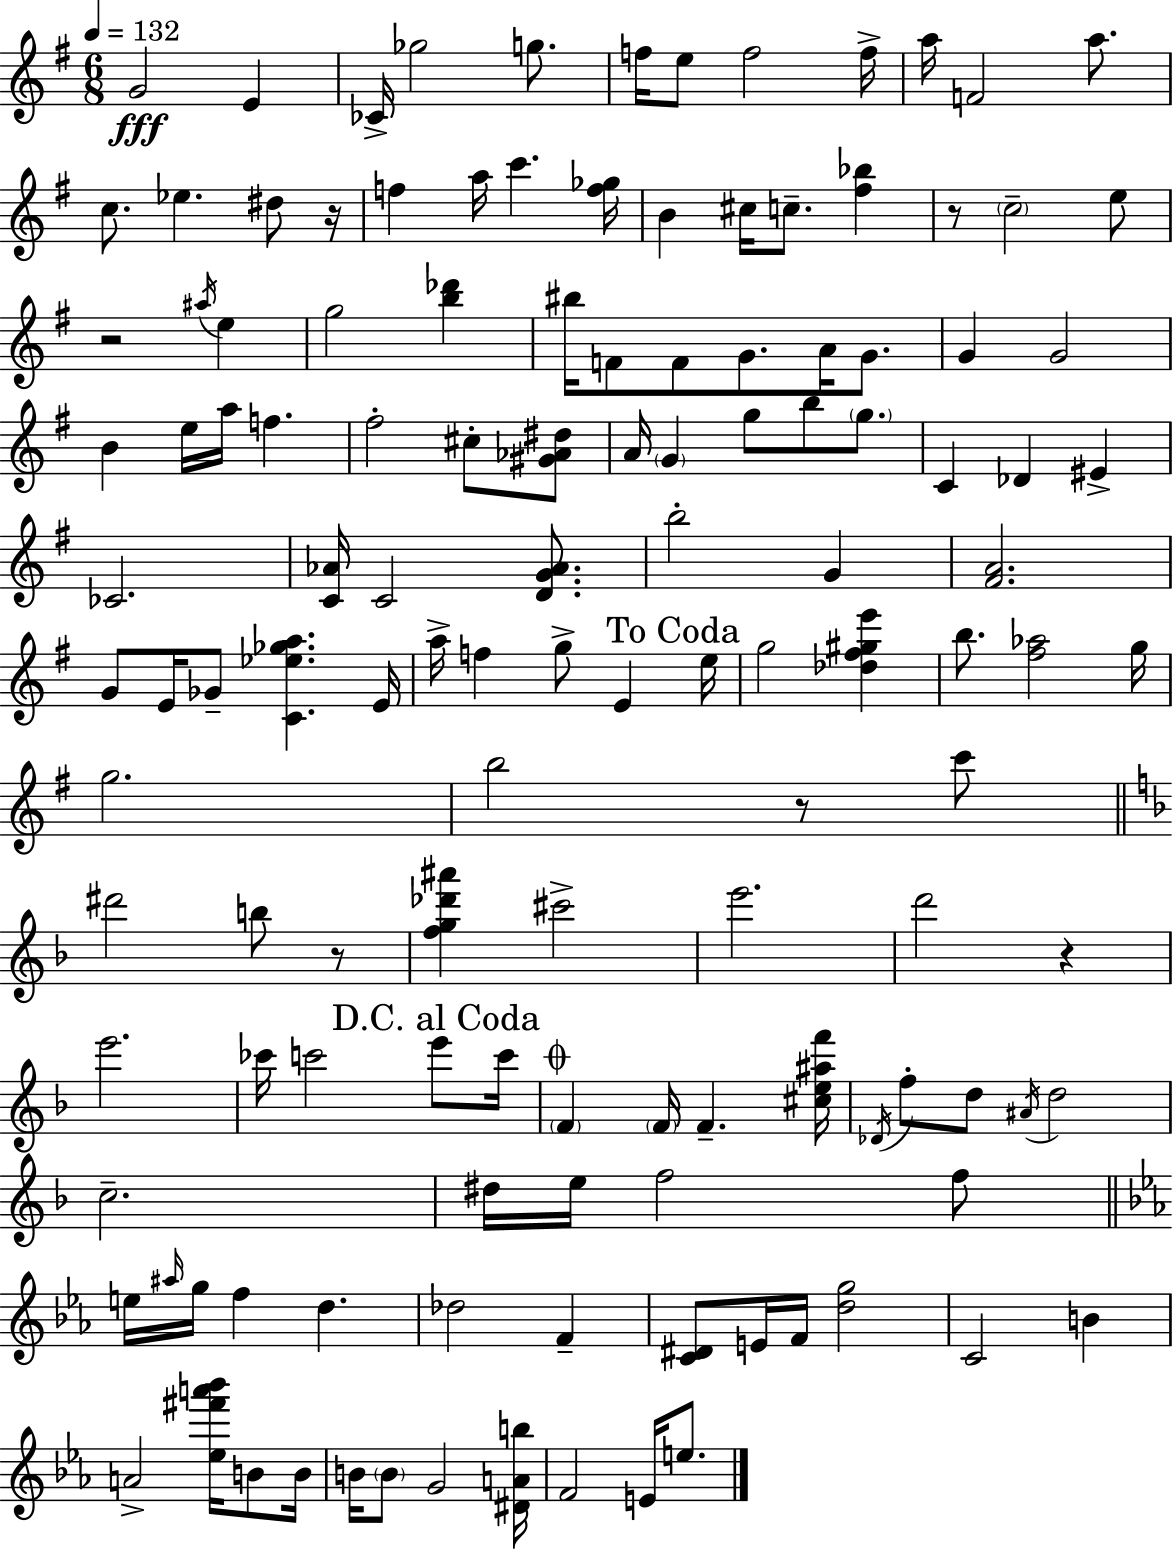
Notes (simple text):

G4/h E4/q Cb4/s Gb5/h G5/e. F5/s E5/e F5/h F5/s A5/s F4/h A5/e. C5/e. Eb5/q. D#5/e R/s F5/q A5/s C6/q. [F5,Gb5]/s B4/q C#5/s C5/e. [F#5,Bb5]/q R/e C5/h E5/e R/h {A#5/s} E5/q G5/h [B5,Db6]/q B#5/s F4/e F4/e G4/e. A4/s G4/e. G4/q G4/h B4/q E5/s A5/s F5/q. F#5/h C#5/e [G#4,Ab4,D#5]/e A4/s G4/q G5/e B5/e G5/e. C4/q Db4/q E#4/q Cb4/h. [C4,Ab4]/s C4/h [D4,G4,Ab4]/e. B5/h G4/q [F#4,A4]/h. G4/e E4/s Gb4/e [C4,Eb5,Gb5,A5]/q. E4/s A5/s F5/q G5/e E4/q E5/s G5/h [Db5,F#5,G#5,E6]/q B5/e. [F#5,Ab5]/h G5/s G5/h. B5/h R/e C6/e D#6/h B5/e R/e [F5,G5,Db6,A#6]/q C#6/h E6/h. D6/h R/q E6/h. Cb6/s C6/h E6/e C6/s F4/q F4/s F4/q. [C#5,E5,A#5,F6]/s {Db4/s} F5/e D5/e {A#4/s} D5/h C5/h. D#5/s E5/s F5/h F5/e E5/s {A#5/s} G5/s F5/q D5/q. Db5/h F4/q [C4,D#4]/e E4/s F4/s [D5,G5]/h C4/h B4/q A4/h [Eb5,F#6,A6,Bb6]/s B4/e B4/s B4/s B4/e G4/h [D#4,A4,B5]/s F4/h E4/s E5/e.